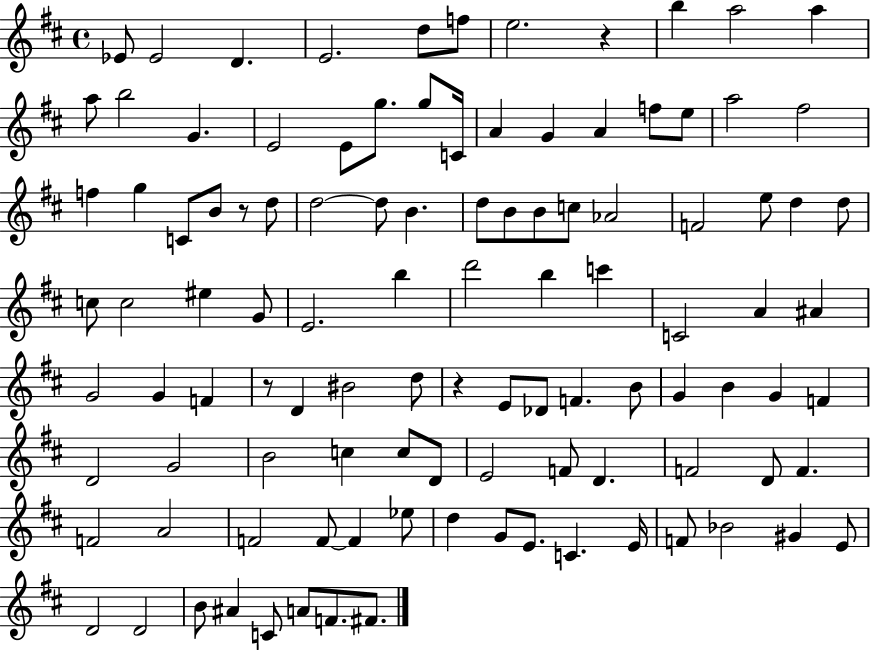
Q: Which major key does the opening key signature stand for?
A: D major